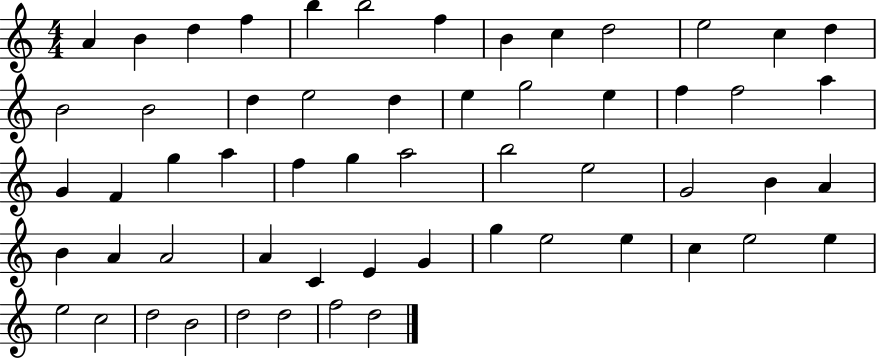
A4/q B4/q D5/q F5/q B5/q B5/h F5/q B4/q C5/q D5/h E5/h C5/q D5/q B4/h B4/h D5/q E5/h D5/q E5/q G5/h E5/q F5/q F5/h A5/q G4/q F4/q G5/q A5/q F5/q G5/q A5/h B5/h E5/h G4/h B4/q A4/q B4/q A4/q A4/h A4/q C4/q E4/q G4/q G5/q E5/h E5/q C5/q E5/h E5/q E5/h C5/h D5/h B4/h D5/h D5/h F5/h D5/h